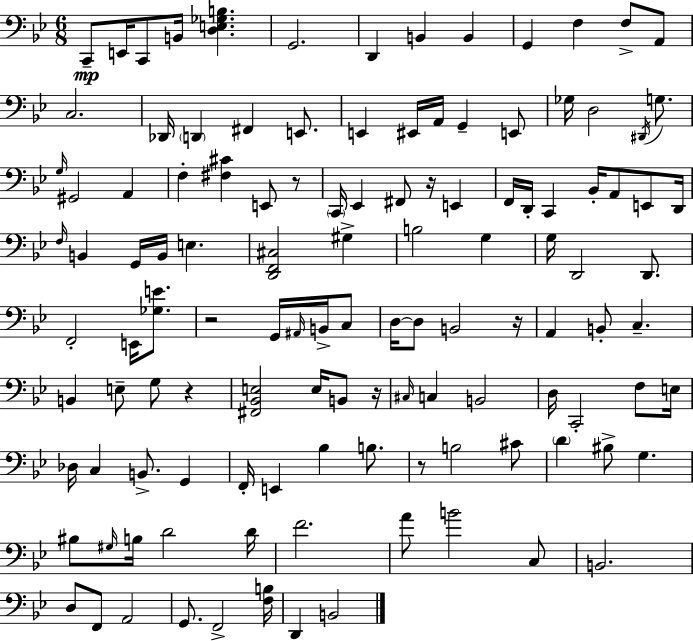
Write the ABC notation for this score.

X:1
T:
M:6/8
L:1/8
K:Gm clef=bass
!mp!!tenuto!C,, =E,,/2 C,, =B,,/2 [D,=E,_G,=B,]3 | G,,6 | D,,2 =B,,2 =B,,2 | G,,2 F,2 !accent!F, A,, |
C,6 | _D,,/2 =D,,2 ^F,,2 =E,,3/2 | =E,,2 ^E,,/2 A,,/2 !tenuto!G,,2 =E,, | _G,/2 D,4 {/^D,,/2} =G,3/2 |
{G,/2} ^G,,4 A,,2 | .F,2 [^F,^C]2 =E,, z | C,,/2 E,,2 ^F,, z/2 =E,,2 | F,,/2 .D,,/2 C,,2 .B,,/2 A,, =E,, D,,/2 |
{F,/2} =B,,2 G,,/2 =B,,/2 =E,3 | [D,,F,,^C,]4 !accent!^G,2 | =B,4 G,2 | G,/2 D,,4 D,,3/2 |
.F,,4 =E,,/2 [_G,=E]3/2 | z4 G,,/2 {^A,,/2} !accent!=B,,/2 C, | D,/2- D, =B,,4 z/2 | A,,2 .=B,, !tenuto!C,3 |
=B,,2 !tenuto!=E, G, z2 | [^F,,B,,=E,]4 =E,/2 =B,, z/2 | {^C,/2} =C,2 =B,,4 | D,/2 .C,,4 F, =E,/2 |
_D,/2 C,2 !accent!=B,,3/2 G,,2 | .F,,/2 =E,,2 B,2 =B,3/2 | z =B,4 ^C | D2 !accent!^B, G,3 |
^B, {^G,/2} =B,/2 D4 D/2 | F6 | A =B4 C, | =B,,6 |
D, F,, A,,4 | G,,3/2 !accent!F,,4 [F,=B,]/2 | D,,2 =B,,4 |]